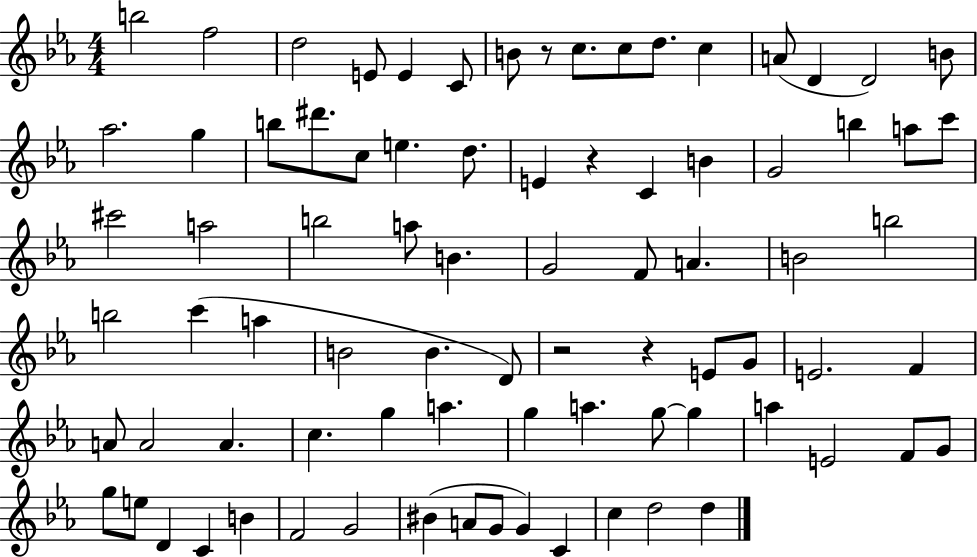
{
  \clef treble
  \numericTimeSignature
  \time 4/4
  \key ees \major
  b''2 f''2 | d''2 e'8 e'4 c'8 | b'8 r8 c''8. c''8 d''8. c''4 | a'8( d'4 d'2) b'8 | \break aes''2. g''4 | b''8 dis'''8. c''8 e''4. d''8. | e'4 r4 c'4 b'4 | g'2 b''4 a''8 c'''8 | \break cis'''2 a''2 | b''2 a''8 b'4. | g'2 f'8 a'4. | b'2 b''2 | \break b''2 c'''4( a''4 | b'2 b'4. d'8) | r2 r4 e'8 g'8 | e'2. f'4 | \break a'8 a'2 a'4. | c''4. g''4 a''4. | g''4 a''4. g''8~ g''4 | a''4 e'2 f'8 g'8 | \break g''8 e''8 d'4 c'4 b'4 | f'2 g'2 | bis'4( a'8 g'8 g'4) c'4 | c''4 d''2 d''4 | \break \bar "|."
}